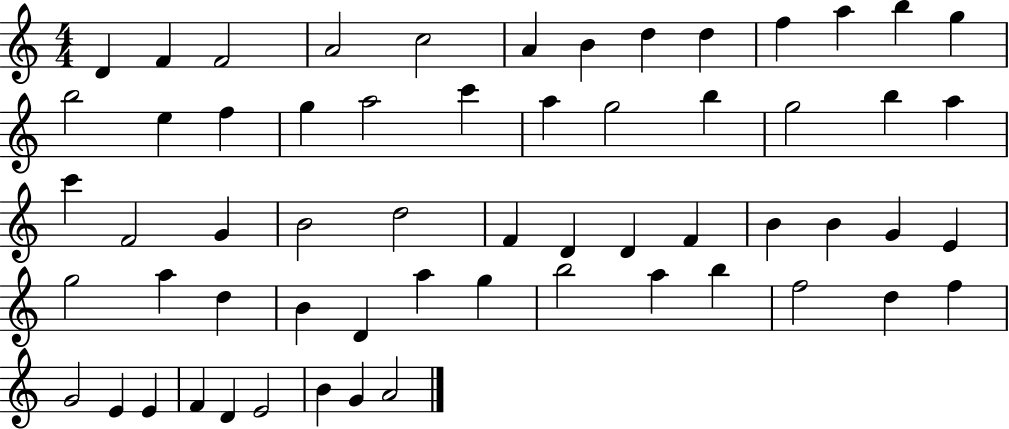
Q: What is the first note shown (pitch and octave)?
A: D4